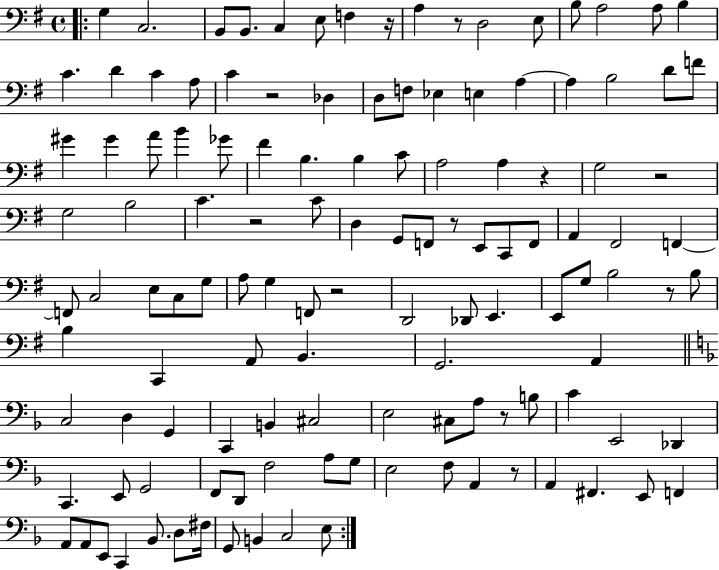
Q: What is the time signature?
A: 4/4